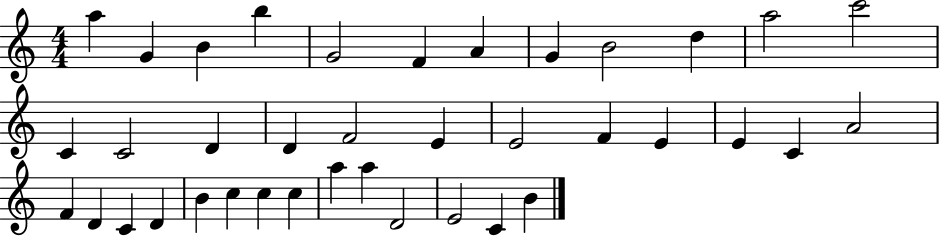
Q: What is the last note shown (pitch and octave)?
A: B4